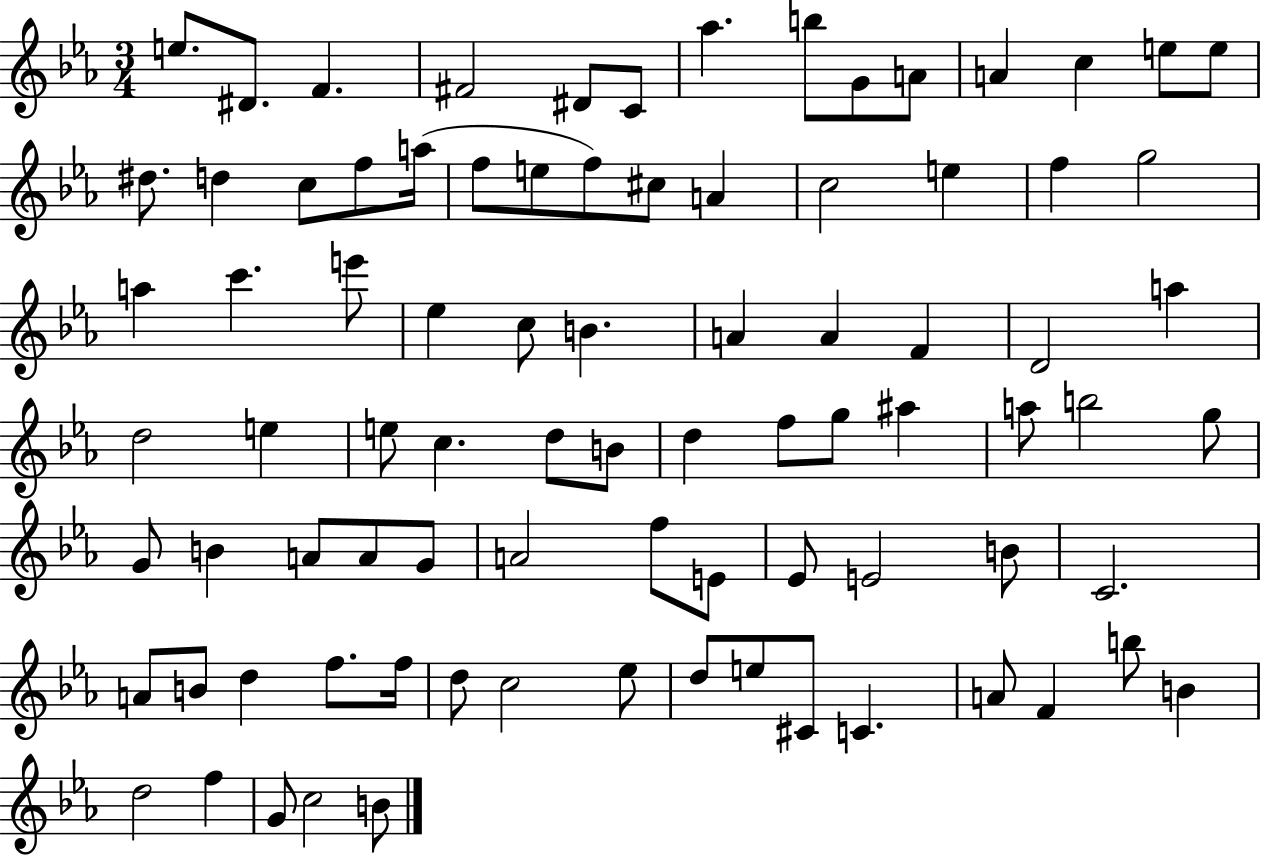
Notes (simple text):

E5/e. D#4/e. F4/q. F#4/h D#4/e C4/e Ab5/q. B5/e G4/e A4/e A4/q C5/q E5/e E5/e D#5/e. D5/q C5/e F5/e A5/s F5/e E5/e F5/e C#5/e A4/q C5/h E5/q F5/q G5/h A5/q C6/q. E6/e Eb5/q C5/e B4/q. A4/q A4/q F4/q D4/h A5/q D5/h E5/q E5/e C5/q. D5/e B4/e D5/q F5/e G5/e A#5/q A5/e B5/h G5/e G4/e B4/q A4/e A4/e G4/e A4/h F5/e E4/e Eb4/e E4/h B4/e C4/h. A4/e B4/e D5/q F5/e. F5/s D5/e C5/h Eb5/e D5/e E5/e C#4/e C4/q. A4/e F4/q B5/e B4/q D5/h F5/q G4/e C5/h B4/e